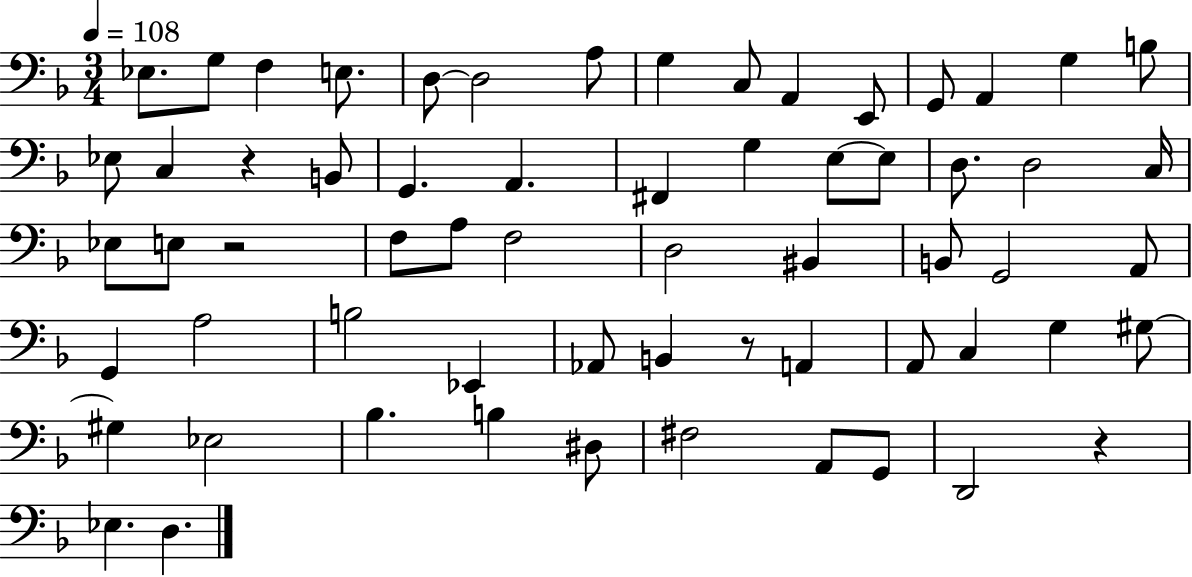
X:1
T:
M:3/4
L:1/8
Q:1/4=108
K:F clef=bass
_E,3/2 G, F,2 =E,3/2 | D,- D,4 A, | G,2 C, A,,2 E,, | G,, A,,2 G,2 =B, |
_E, C,2 z2 =B,, | G,,3 A,,3 | ^F,,2 G,2 E,- E, | D,3/2 D,4 C,/2 |
_E, =E, z4 | F, A, F,4 | D,4 ^B,,2 | =B,, G,,4 A,, |
G,,2 A,4 | =B,4 _E,,2 | _A,, =B,,2 z =A,,2 | A,, C,2 G,2 ^G,- |
^G,2 _E,4 | B,3 =B,2 ^D, | ^F,4 A,, G,, | D,,4 z2 |
_E,3 D,3 |]